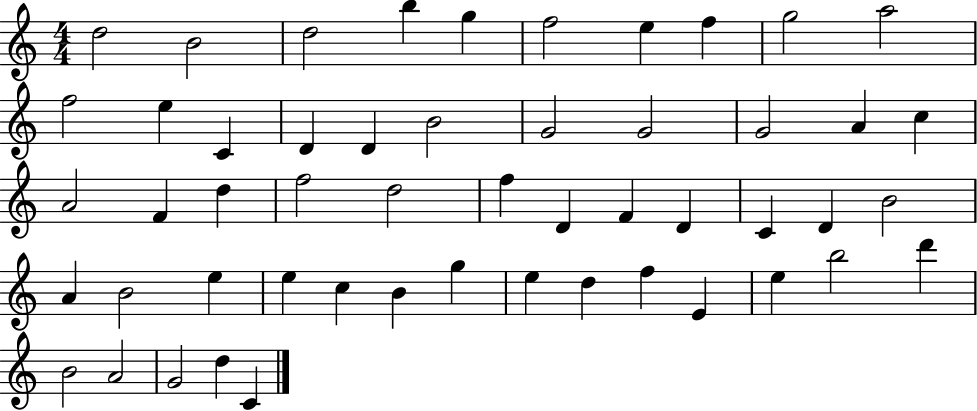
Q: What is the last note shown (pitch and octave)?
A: C4